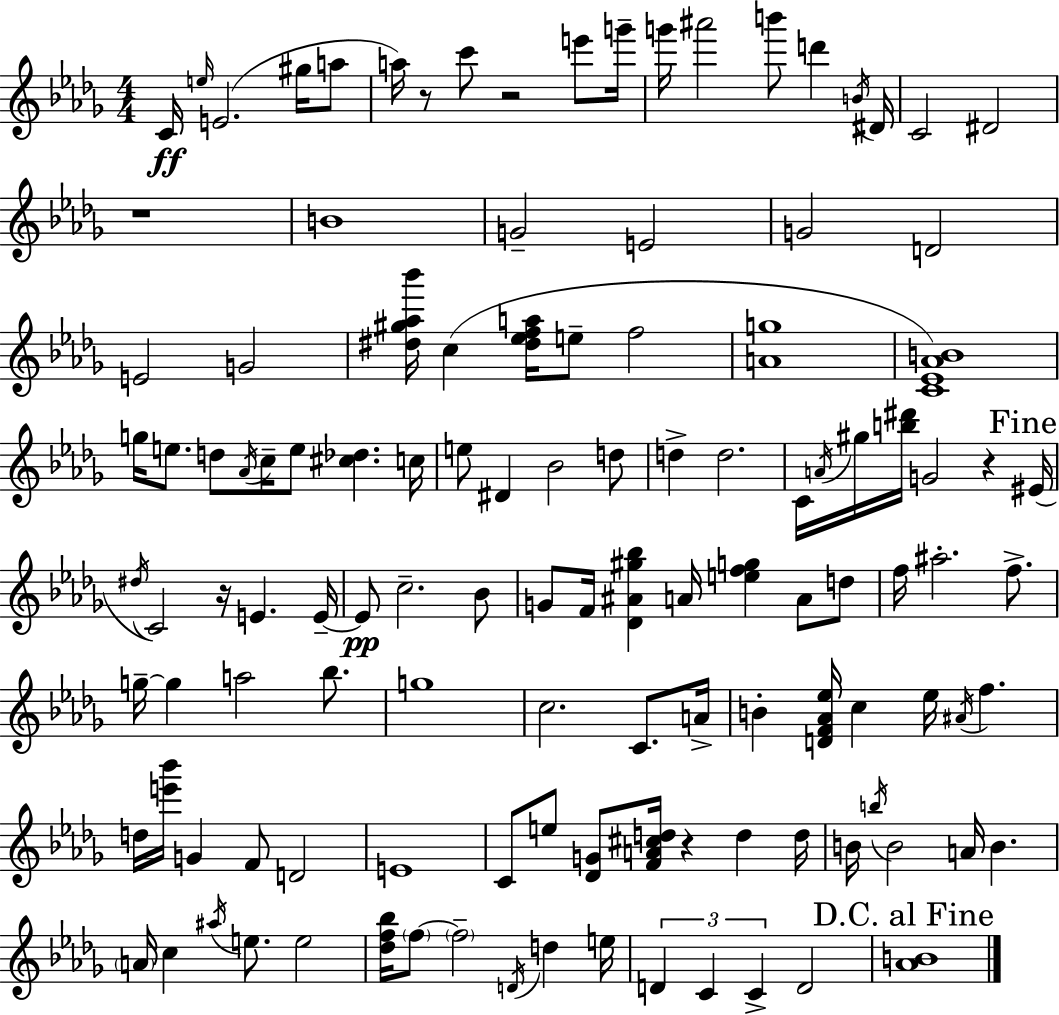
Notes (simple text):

C4/s {E5/s} E4/h. G#5/s A5/e A5/s R/e C6/e R/h E6/e G6/s G6/s A#6/h B6/e D6/q {B4/s} D#4/s C4/h D#4/h R/w B4/w G4/h E4/h G4/h D4/h E4/h G4/h [D#5,G#5,Ab5,Bb6]/s C5/q [D#5,Eb5,F5,A5]/s E5/e F5/h [A4,G5]/w [C4,Eb4,Ab4,B4]/w G5/s E5/e. D5/e {Ab4/s} C5/s E5/e [C#5,Db5]/q. C5/s E5/e D#4/q Bb4/h D5/e D5/q D5/h. C4/s {A4/s} G#5/s [B5,D#6]/s G4/h R/q E#4/s {D#5/s} C4/h R/s E4/q. E4/s E4/e C5/h. Bb4/e G4/e F4/s [Db4,A#4,G#5,Bb5]/q A4/s [E5,F5,G5]/q A4/e D5/e F5/s A#5/h. F5/e. G5/s G5/q A5/h Bb5/e. G5/w C5/h. C4/e. A4/s B4/q [D4,F4,Ab4,Eb5]/s C5/q Eb5/s {A#4/s} F5/q. D5/s [E6,Bb6]/s G4/q F4/e D4/h E4/w C4/e E5/e [Db4,G4]/e [F4,A4,C#5,D5]/s R/q D5/q D5/s B4/s {B5/s} B4/h A4/s B4/q. A4/s C5/q {A#5/s} E5/e. E5/h [Db5,F5,Bb5]/s F5/e F5/h {D4/s} D5/q E5/s 3(D4/q C4/q C4/q) D4/h [Ab4,B4]/w